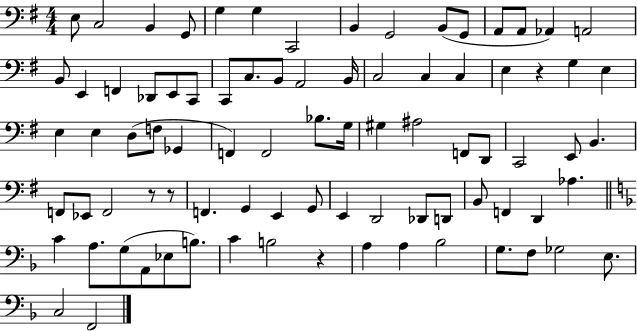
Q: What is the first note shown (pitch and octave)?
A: E3